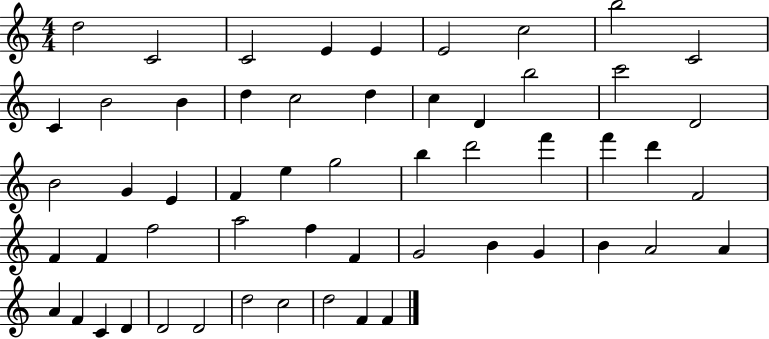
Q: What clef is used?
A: treble